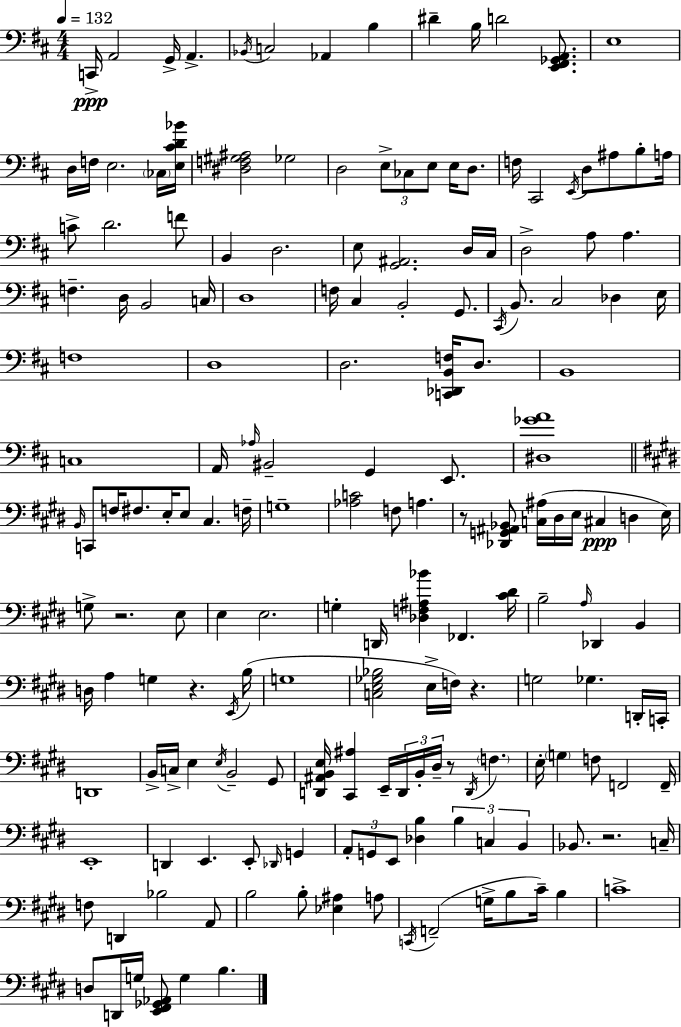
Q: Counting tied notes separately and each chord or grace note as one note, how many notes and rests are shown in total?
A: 179